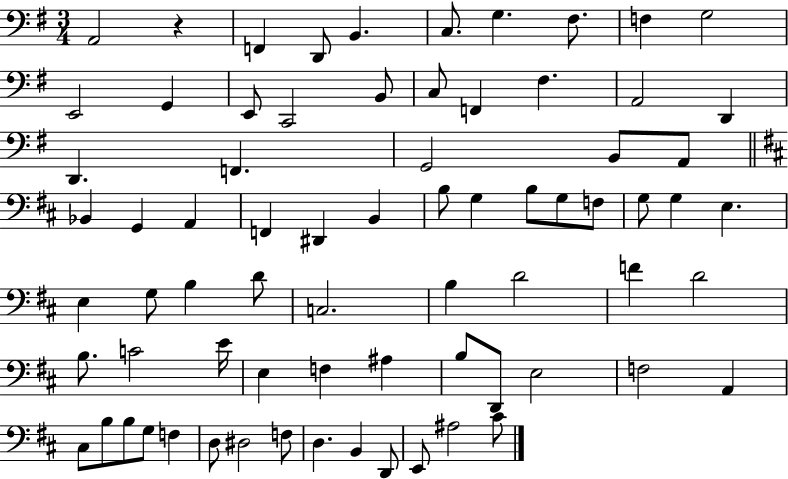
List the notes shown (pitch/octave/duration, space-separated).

A2/h R/q F2/q D2/e B2/q. C3/e. G3/q. F#3/e. F3/q G3/h E2/h G2/q E2/e C2/h B2/e C3/e F2/q F#3/q. A2/h D2/q D2/q. F2/q. G2/h B2/e A2/e Bb2/q G2/q A2/q F2/q D#2/q B2/q B3/e G3/q B3/e G3/e F3/e G3/e G3/q E3/q. E3/q G3/e B3/q D4/e C3/h. B3/q D4/h F4/q D4/h B3/e. C4/h E4/s E3/q F3/q A#3/q B3/e D2/e E3/h F3/h A2/q C#3/e B3/e B3/e G3/e F3/q D3/e D#3/h F3/e D3/q. B2/q D2/e E2/e A#3/h C#4/e